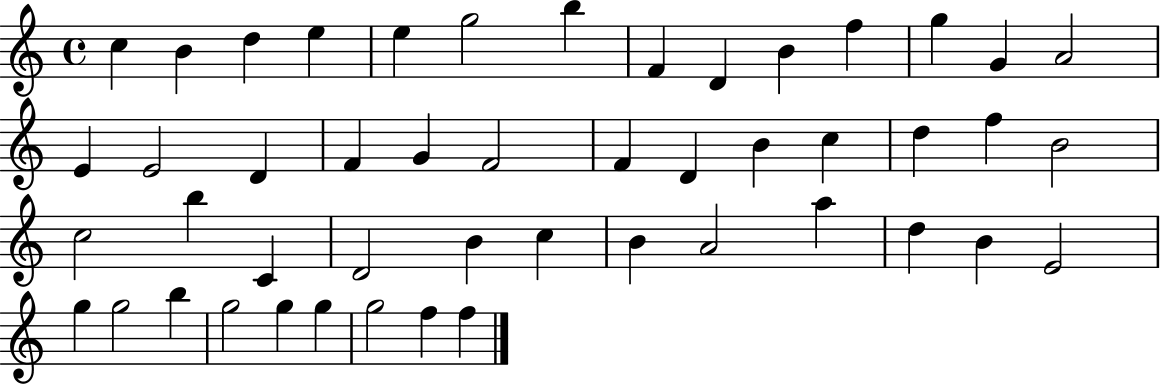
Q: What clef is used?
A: treble